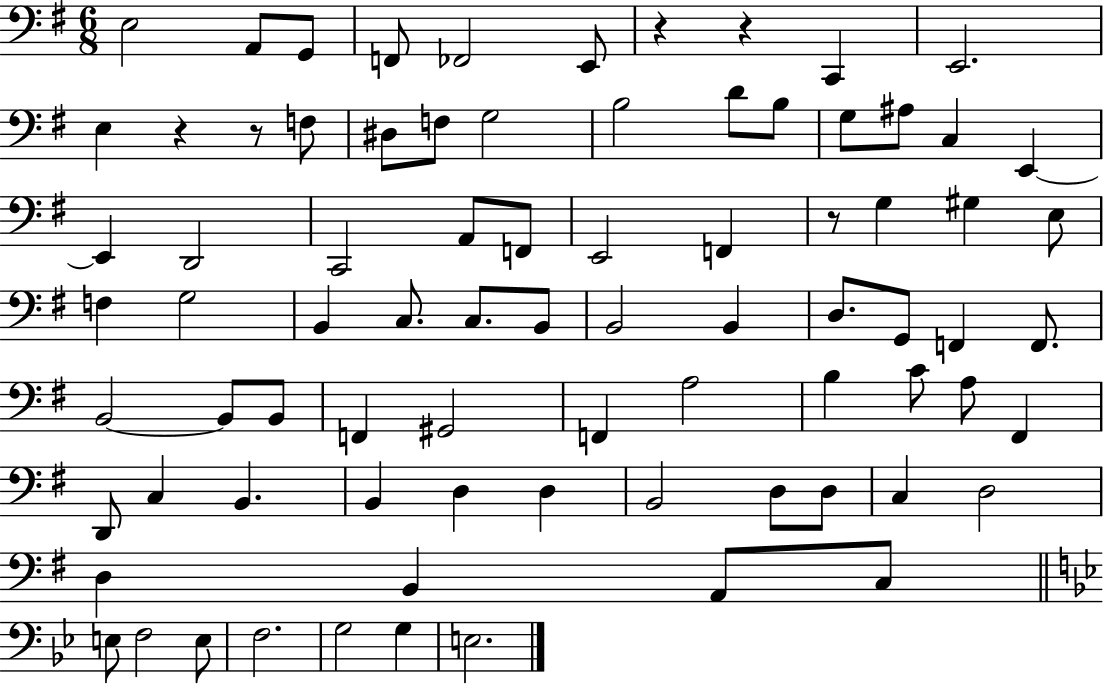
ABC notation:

X:1
T:
M:6/8
L:1/8
K:G clef=bass
E,4 A,, G,, | =F,, _F,,4 E,, | z2 z2 C,,2 | E,,6 |
E,2 z2 z =F, | ^D, =F, G,4 | B,4 D B, | G, ^A, C,2 E,,2- |
E,,2 D,,4 | C,,4 A,, =F,, | E,,4 =F,,2 | z G,2 ^G,2 E, |
=F,2 G,4 | B,,2 C,3/2 C,3/2 B,, | B,,4 B,,2 | D,3/2 G,, =F,,2 =F,,3/2 |
B,,4- B,, B,, | =F,,2 ^G,,4 | =F,,2 A,4 | B,2 C A, F,,2 |
D,, C,2 B,,3 | B,,2 D,2 D,2 | B,,4 D, D, | C,2 D,4 |
D,2 B,,2 A,, C, ||
K:Bb clef=bass
=E, F,4 =E, | F,6 | G,4 G,2 | =E,6 |]